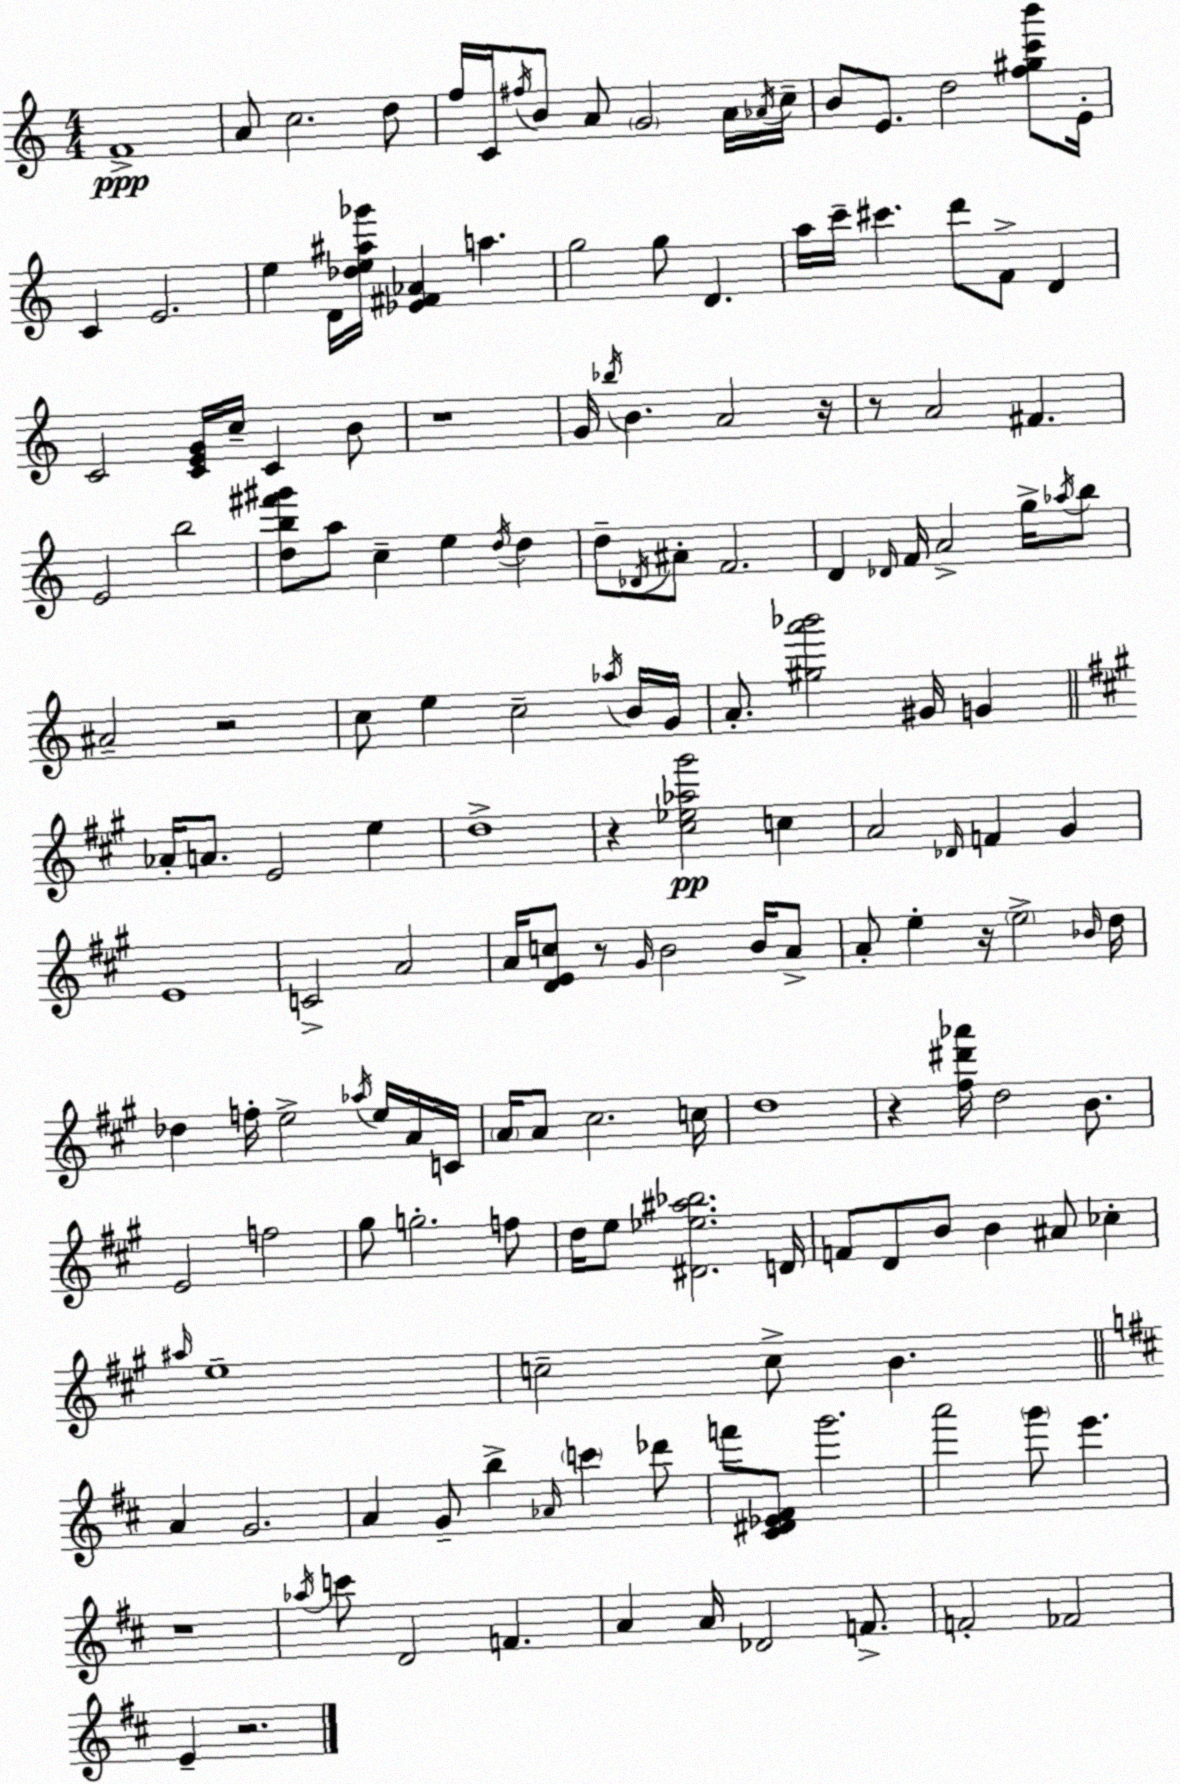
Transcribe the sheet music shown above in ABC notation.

X:1
T:
M:4/4
L:1/8
K:C
!ppp!!accent!F8 | A c6 d | f/2 C/2 {/^f/2} B A G4 A/2 {/_A/2} !tenuto!c/2 | B E3/2 d4 [f^gc'b'] .E/2 |
C2 E6 | e2 D/2 [_de^a_g']/2 [_E^F_A]2 =a3 | g4 g D3 | a/2 !tenuto!c'/2 ^c'3 d' !accent!F D2 |
C4 [CEG]/2 !tenuto!c/2 C2 B | z8 | G/2 {/_b/2} =B3 A4 z/2 | z A4 ^F3 |
E4 b4 | [db^f'^g'] a !tenuto!c2 e2 {/d/2} d2 | !tenuto!d {/_D/2} .^A F6 | D2 {_D/2} F/2 !accent!A4 !accent!g/2 {/_a/2} b |
!tenuto!^A4 z4 | c e2 !tenuto!c4 {/_a/2} B/2 G/2 | .A3/2 [^ga'_b']4 ^G/2 =G2 ||
K:A
._A/2 =A3/2 E4 e2 | !accent!d8 | z2 !pp![c_e_ag']4 =c2 | A4 {_D/2} =F2 G2 |
E8 | !accent!=C4 A4 | A/2 [DE=c] z {G/2} B4 B/2 !accent!A | .A .e2 z/2 !accent!e4 {_B/2} d/2 |
_d2 .=f/2 !accent!e4 {/_a/2} e/2 =A/2 =C/2 | A/2 A c6 =c/2 | d8 | z2 [f^d'_a']/2 =d4 B3/2 |
E4 =f4 | g .=g6 =f | d/2 e [^D_e^a_b]6 =D/2 | =F D B B2 ^A ._c2 |
{^a/2} !tenuto!e8 | !tenuto!=c4 !accent!=c B3 ||
K:Bm
A2 G6 | A2 !tenuto!G !accent!b2 {_A/2} =c'2 _d' | =f' [C^D_E^F] g'6 | a'4 g' e'3 |
z8 | {/_a/2} =c' D4 =F3 | A2 A/2 _D4 !accent!=F3/2 | .=F4 _F4 |
!tenuto!E2 z6 |]